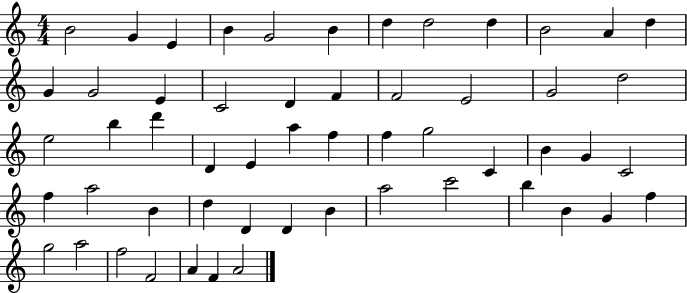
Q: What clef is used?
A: treble